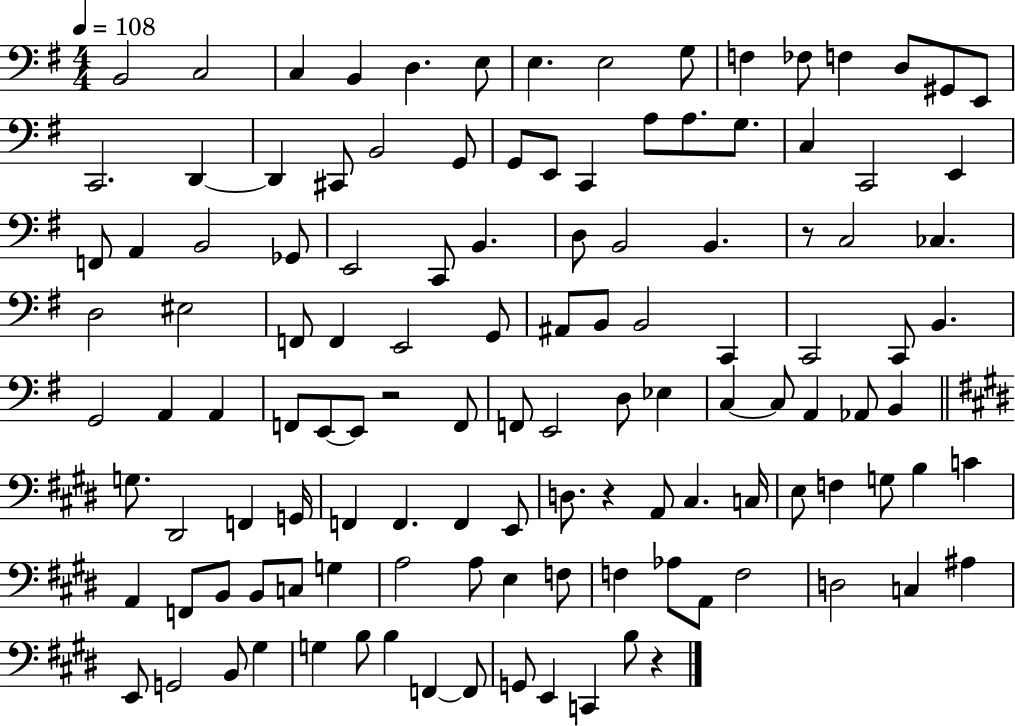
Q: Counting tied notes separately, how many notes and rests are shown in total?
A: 122